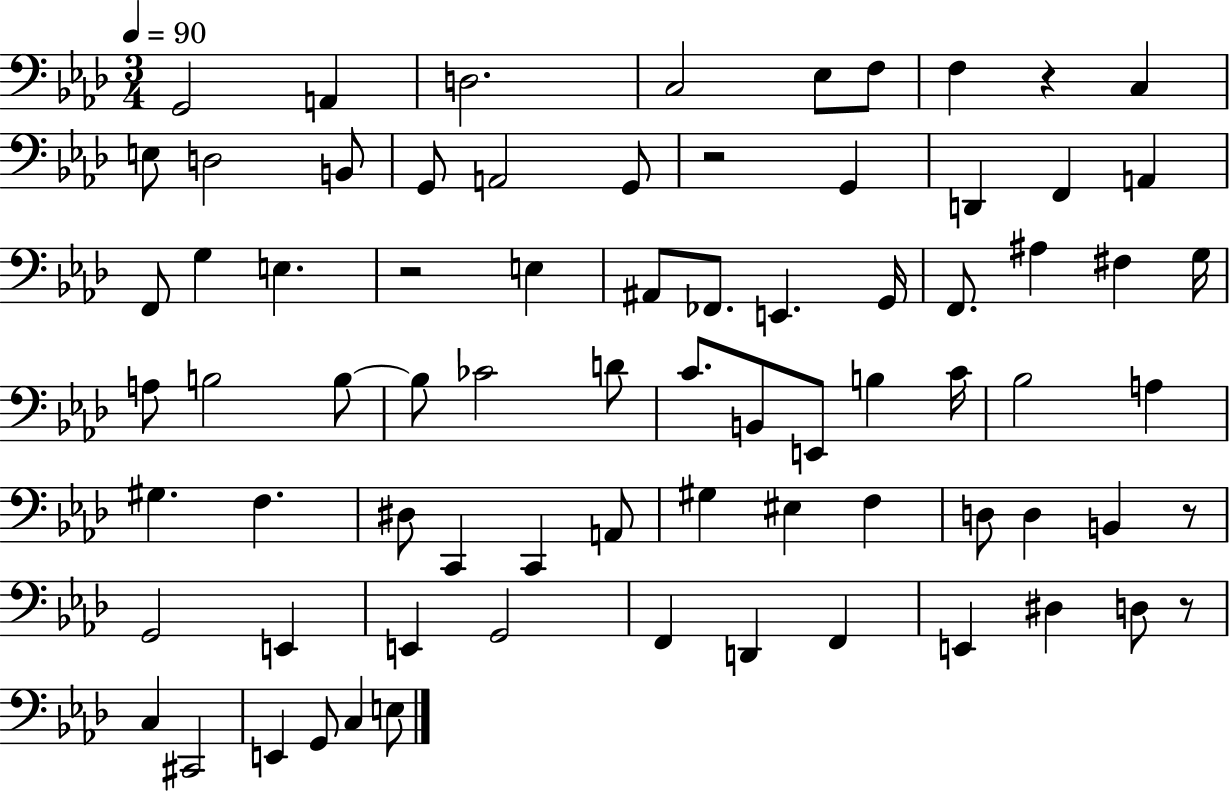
G2/h A2/q D3/h. C3/h Eb3/e F3/e F3/q R/q C3/q E3/e D3/h B2/e G2/e A2/h G2/e R/h G2/q D2/q F2/q A2/q F2/e G3/q E3/q. R/h E3/q A#2/e Fb2/e. E2/q. G2/s F2/e. A#3/q F#3/q G3/s A3/e B3/h B3/e B3/e Cb4/h D4/e C4/e. B2/e E2/e B3/q C4/s Bb3/h A3/q G#3/q. F3/q. D#3/e C2/q C2/q A2/e G#3/q E#3/q F3/q D3/e D3/q B2/q R/e G2/h E2/q E2/q G2/h F2/q D2/q F2/q E2/q D#3/q D3/e R/e C3/q C#2/h E2/q G2/e C3/q E3/e